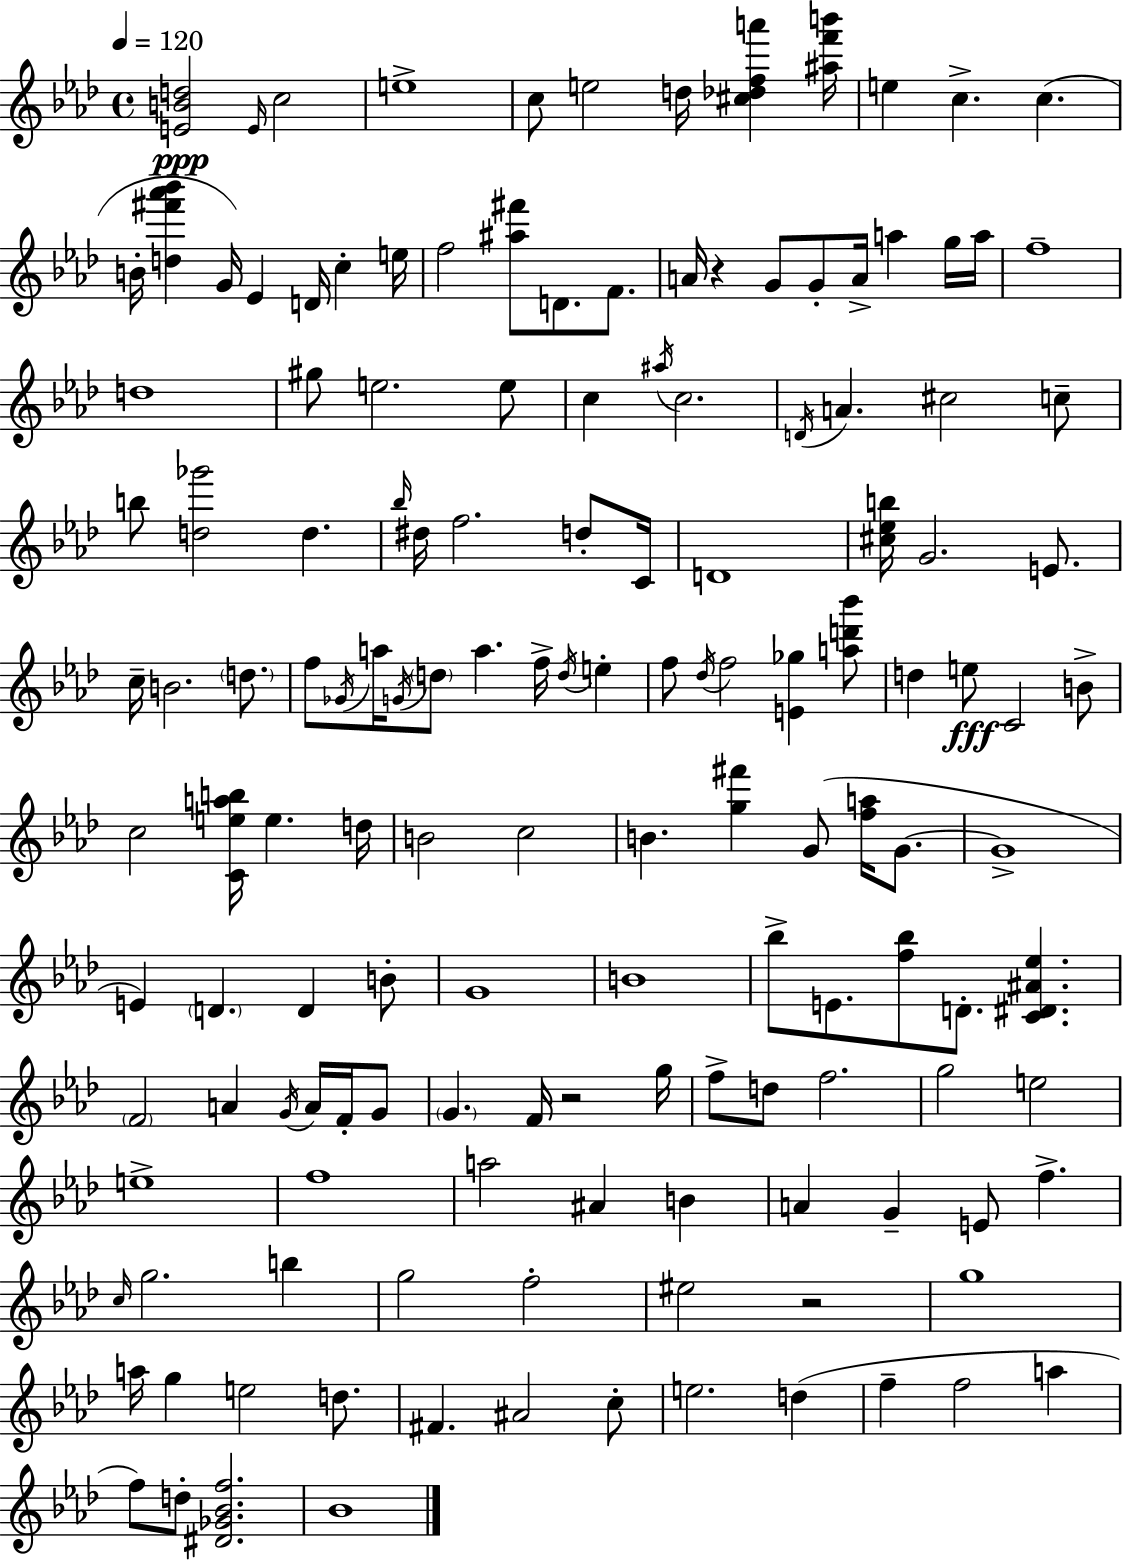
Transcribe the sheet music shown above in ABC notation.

X:1
T:
M:C
L:1/8
Q:1/4=120
K:Fm
!ppp![=E=B=d]4 {=E/2} c4 | !accent!=e8 | c =e4 =d/2 [^c_df=a']2 [^af'=b']/2 | =e2 !accent!c3 (c3 |
.=B/2 [=d^f'a'_b']2 G/2) E2 =D/2 .c2 =e/2 | f4 [^a^f'] =D3/2 =F3/2 | =A/2 z2 G .G !accent!=A/2 =a2 g/2 =a/2 | !tenuto!f8 |
=d8 | ^g =e6 =e | c2 {/^a/2} c6 | {/=D/2} =A3 ^c4 !tenuto!=c |
=b [=d_g']4 =d3 | {b/2} ^d/2 f6 .=d C/2 | =D8 | [^ce=b]/2 G6 =E3/2 |
!tenuto!c/2 =B6 =d3/2 | f {/_G/2} =a/2 {/=G/2} =d =a3 !accent!f/2 {/=d/2} .=e2 | f {/d/2} f4 [=E_g]2 [=a=d'b'] | =d2 !fff!=e C4 !accent!=B |
c4 [C=e=a=b]/2 =e3 =d/2 | =B4 c4 | =B3 [g^f']2 (G [=f=a]/2 G3/2- | !accent!G8 |
=E2) =D3 =D2 .=B | G8 | =B8 | !accent!b =E3/2 [fb] .=D3/2 [C^D^A_e]3 |
F4 =A2 {/G/2} =A/2 .F/2 G | G3 F/2 z4 g/2 | !accent!f =d f6 | g4 =e4 |
!accent!=e8 | f8 | =a4 ^A2 =B2 | =A2 !tenuto!G2 =E !accent!f3 |
{c/2} g6 =b2 | g4 .f4 | ^e4 z4 | g8 |
=a/2 g2 =e4 =d3/2 | ^F3 ^A4 .c | =e6 (=d2 | !tenuto!f2 f4 =a2 |
f) .=d [^D_GBf]6 | B8 |]